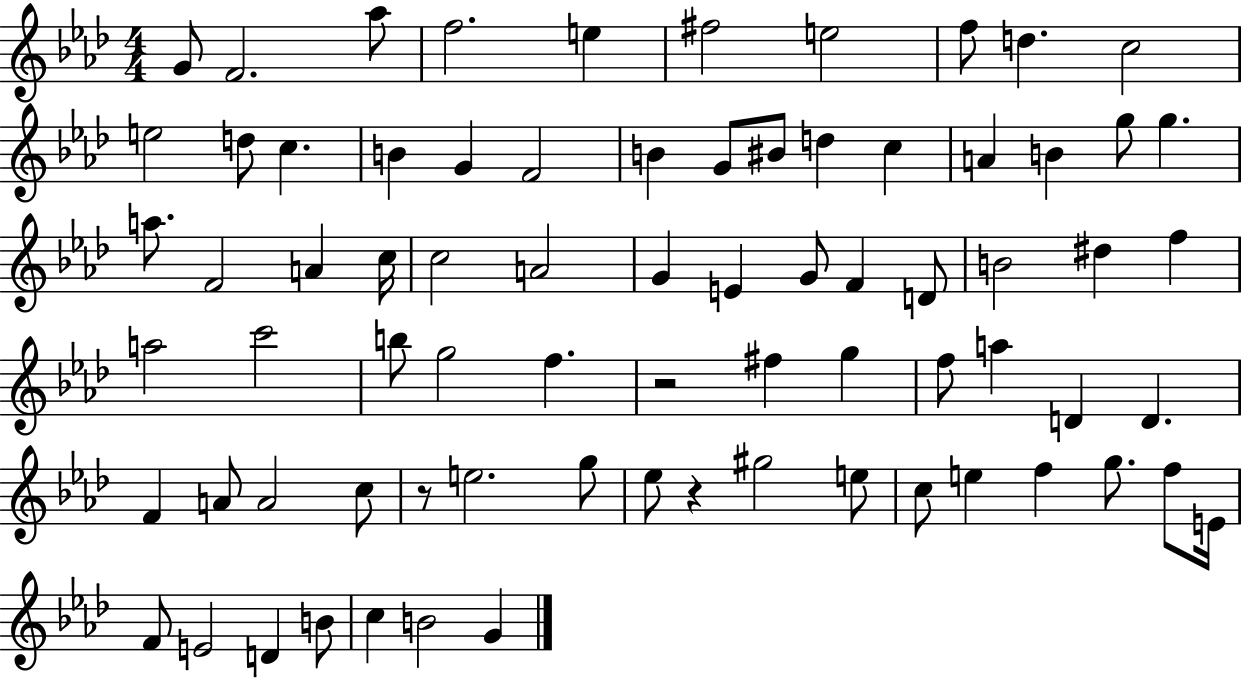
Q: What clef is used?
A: treble